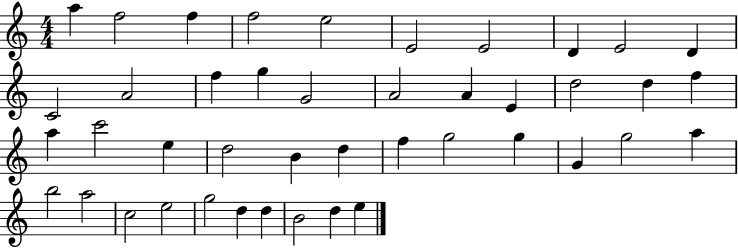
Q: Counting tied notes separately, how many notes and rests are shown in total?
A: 43